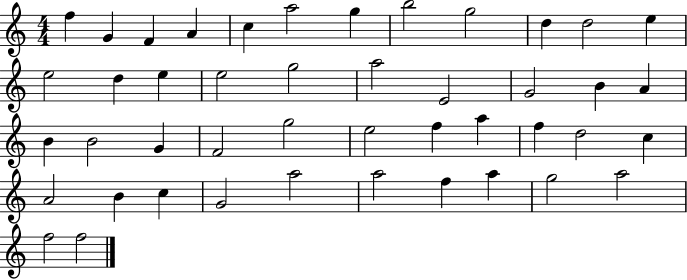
X:1
T:
M:4/4
L:1/8
K:C
f2 G2 F2 A2 | c2 a4 g2 | b4 g4 | d2 d4 e2 |
e4 d2 e2 | e4 g4 | a4 E4 | G4 B2 A2 |
B2 B4 G2 | F4 g4 | e4 f2 a2 | f2 d4 c2 |
A4 B2 c2 | G4 a4 | a4 f2 a2 | g4 a4 |
f4 f4 |]